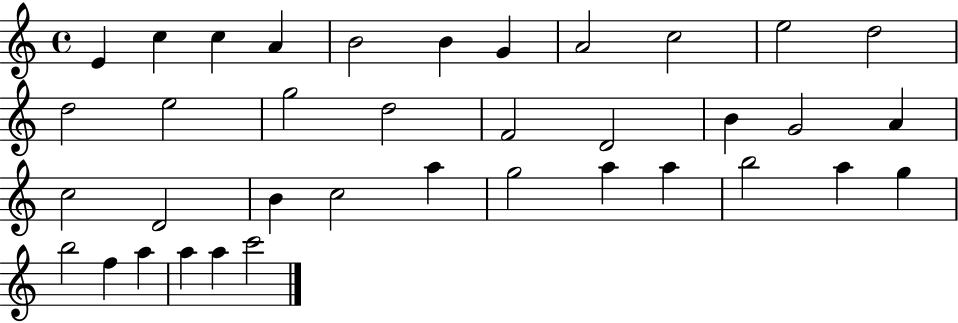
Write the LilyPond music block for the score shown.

{
  \clef treble
  \time 4/4
  \defaultTimeSignature
  \key c \major
  e'4 c''4 c''4 a'4 | b'2 b'4 g'4 | a'2 c''2 | e''2 d''2 | \break d''2 e''2 | g''2 d''2 | f'2 d'2 | b'4 g'2 a'4 | \break c''2 d'2 | b'4 c''2 a''4 | g''2 a''4 a''4 | b''2 a''4 g''4 | \break b''2 f''4 a''4 | a''4 a''4 c'''2 | \bar "|."
}